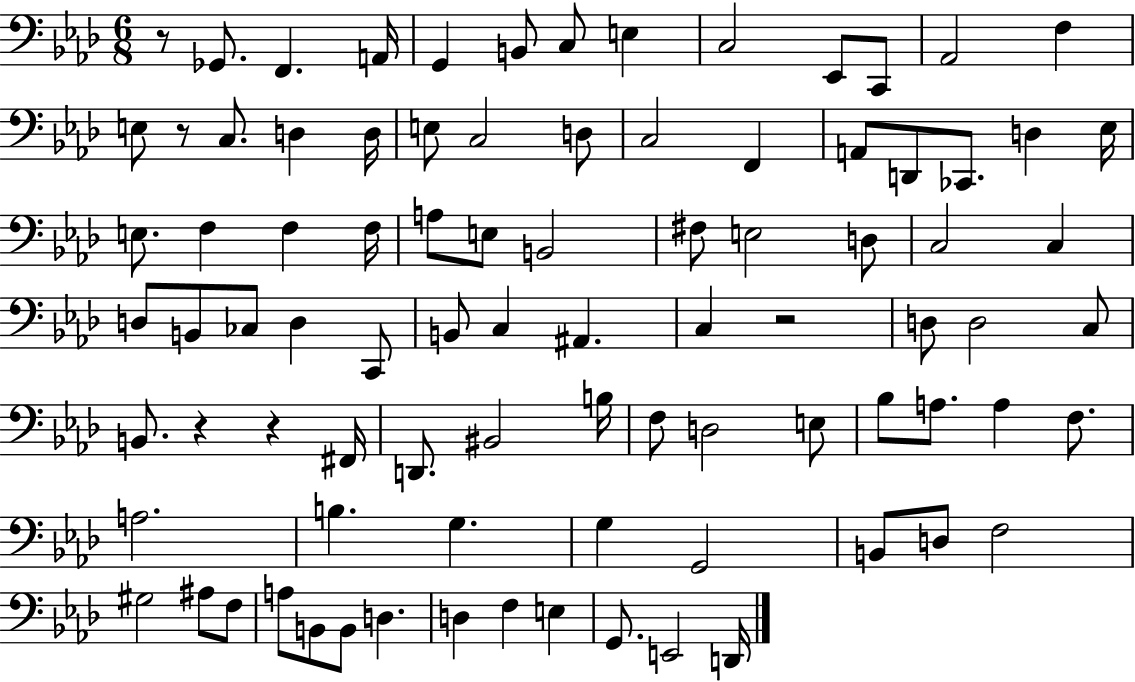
R/e Gb2/e. F2/q. A2/s G2/q B2/e C3/e E3/q C3/h Eb2/e C2/e Ab2/h F3/q E3/e R/e C3/e. D3/q D3/s E3/e C3/h D3/e C3/h F2/q A2/e D2/e Cb2/e. D3/q Eb3/s E3/e. F3/q F3/q F3/s A3/e E3/e B2/h F#3/e E3/h D3/e C3/h C3/q D3/e B2/e Cb3/e D3/q C2/e B2/e C3/q A#2/q. C3/q R/h D3/e D3/h C3/e B2/e. R/q R/q F#2/s D2/e. B#2/h B3/s F3/e D3/h E3/e Bb3/e A3/e. A3/q F3/e. A3/h. B3/q. G3/q. G3/q G2/h B2/e D3/e F3/h G#3/h A#3/e F3/e A3/e B2/e B2/e D3/q. D3/q F3/q E3/q G2/e. E2/h D2/s